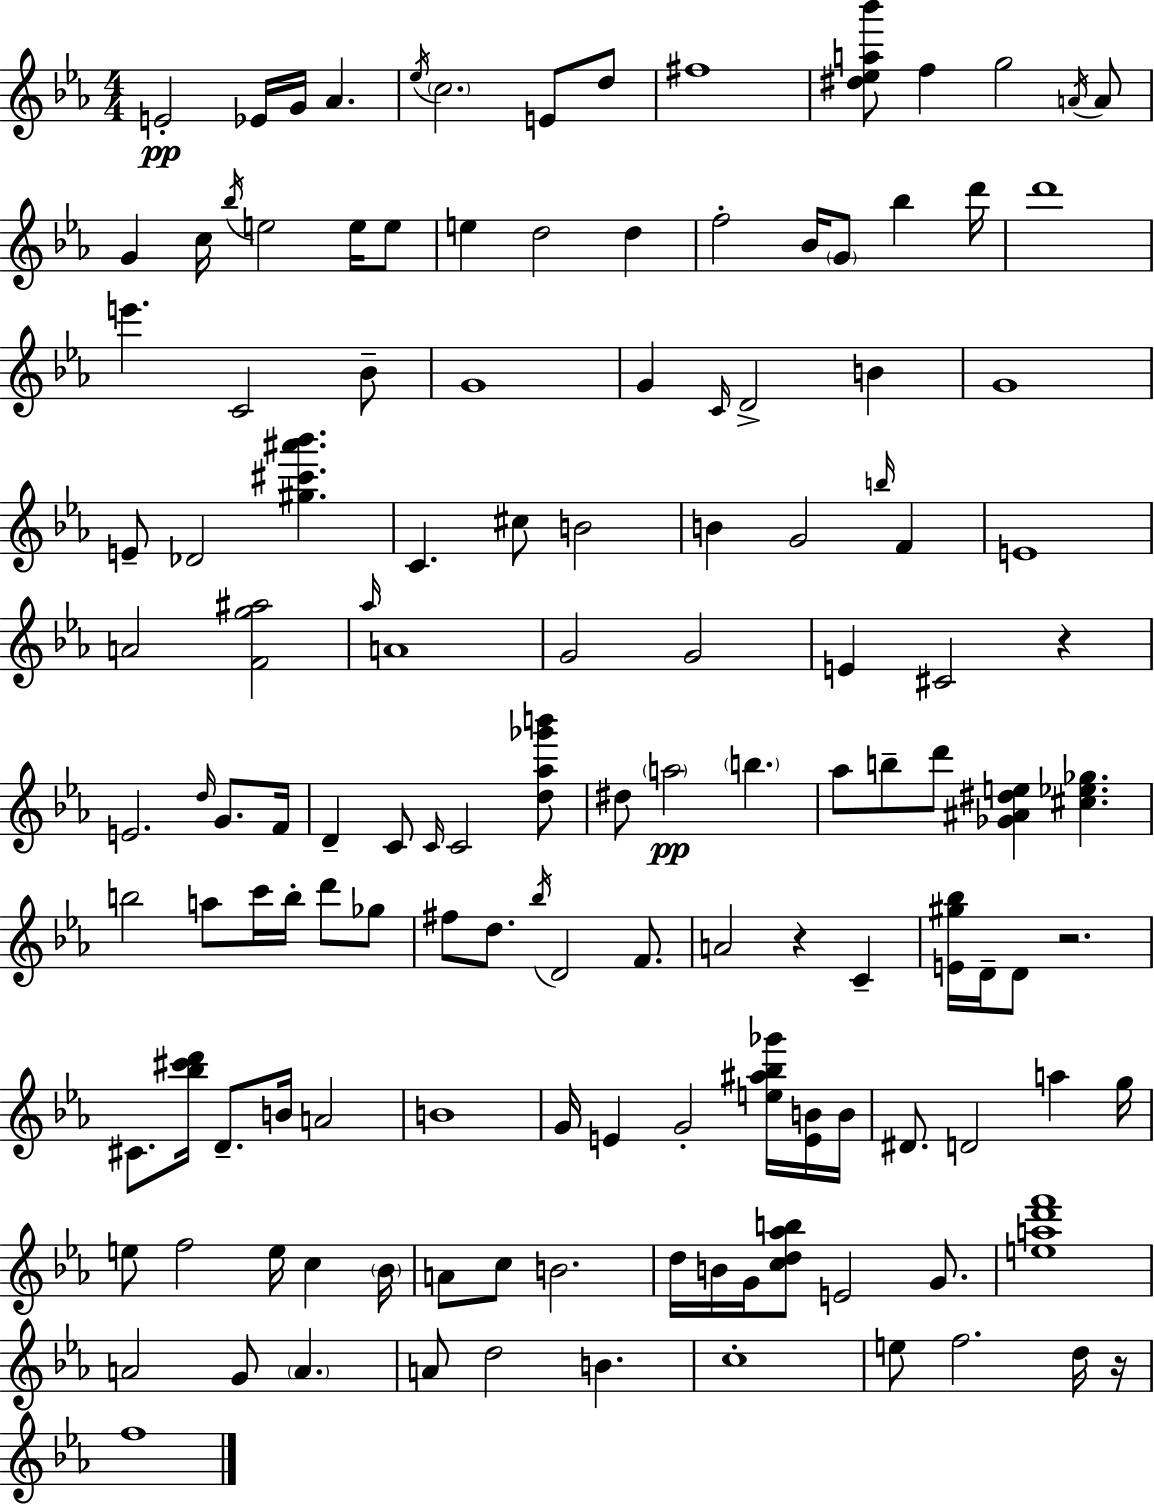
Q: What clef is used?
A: treble